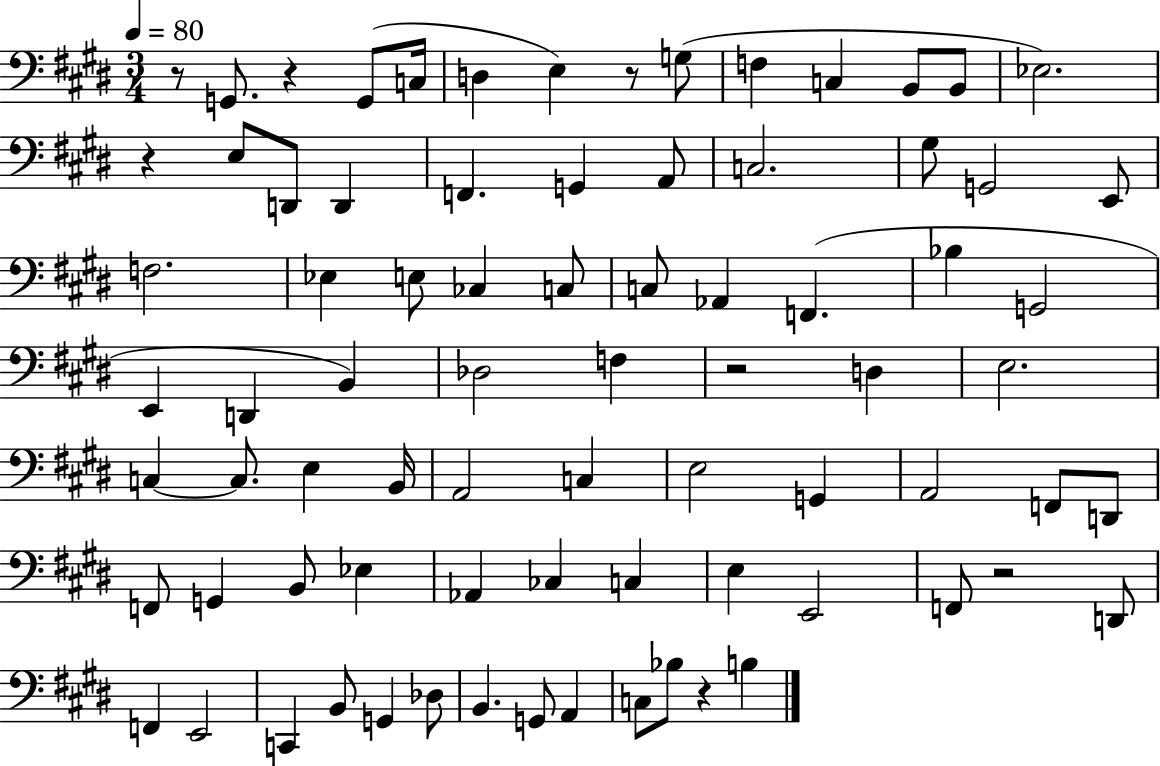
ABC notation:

X:1
T:
M:3/4
L:1/8
Q:1/4=80
K:E clef=bass
z =G,,3/2 z2 (=G,, =C,/2 | =D,2 E,2) z (=G, | =F,2 =C,2 B,, B,, | _E,6) |
z2 E, =D,, =D,,2 | =F,,3 =G,,2 A,, | =C,6 | G, =G,,4 E,, |
=F,6 | _E,2 =E, _C,2 =C, | =C, _A,,2 (=F,,3 | _B,2 =G,,4 |
E,,2 =D,,2 B,,2) | _D,4 =F,2 | z4 =D,2 | E,6 |
=C,2- =C,3/2 E,2 B,,/2 | A,,4 =C,2 | E,4 =G,,2 | A,,4 =F,, =D,, |
=F,, =G,,2 B,, _E,2 | _A,,2 _C,2 =C,2 | E,2 E,,4 | =F,, z4 =D,, |
=F,,2 E,,4 | =C,,2 B,, =G,,2 _D, | B,,3 =G,, A,,2 | =C, _B, z2 =B,2 |]